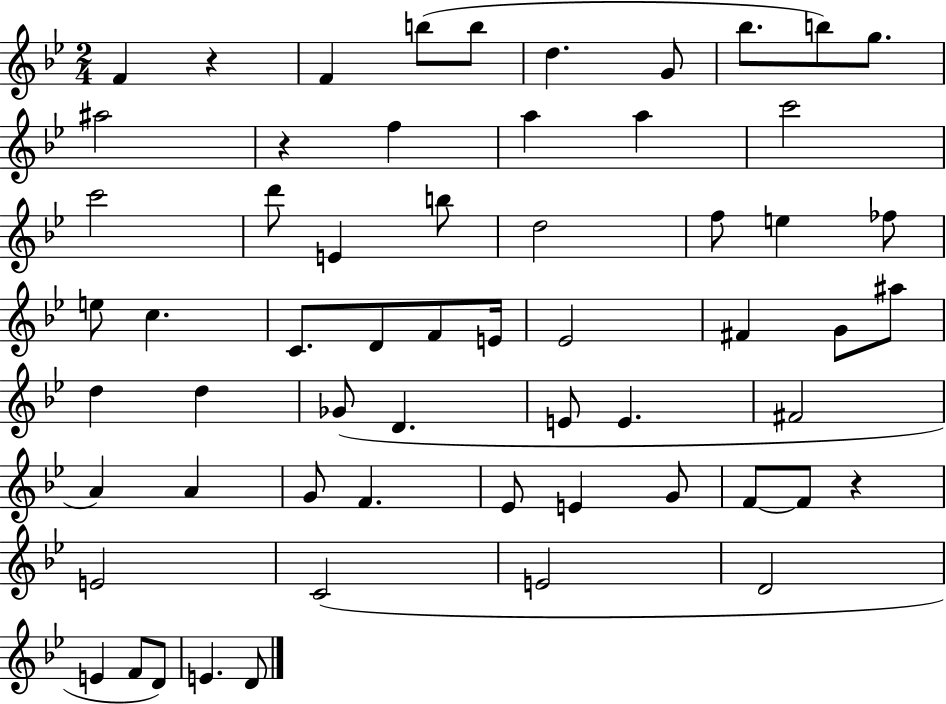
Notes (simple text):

F4/q R/q F4/q B5/e B5/e D5/q. G4/e Bb5/e. B5/e G5/e. A#5/h R/q F5/q A5/q A5/q C6/h C6/h D6/e E4/q B5/e D5/h F5/e E5/q Fb5/e E5/e C5/q. C4/e. D4/e F4/e E4/s Eb4/h F#4/q G4/e A#5/e D5/q D5/q Gb4/e D4/q. E4/e E4/q. F#4/h A4/q A4/q G4/e F4/q. Eb4/e E4/q G4/e F4/e F4/e R/q E4/h C4/h E4/h D4/h E4/q F4/e D4/e E4/q. D4/e